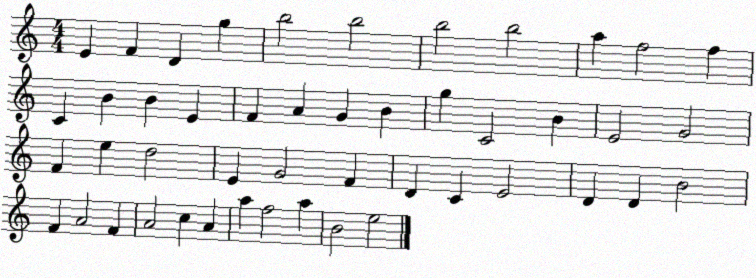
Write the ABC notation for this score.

X:1
T:
M:4/4
L:1/8
K:C
E2 F2 D2 g2 | b4 b4 | b4 b4 | a2 f4 f2 |
C2 B2 B2 E2 | F2 A2 G2 B2 | g2 C4 B2 | E4 G4 |
F2 e2 d4 | E2 G4 F2 | D2 C2 E4 | D2 D2 B4 |
F2 A4 F2 | A4 c2 A2 | a2 f4 a2 | B4 e4 |]